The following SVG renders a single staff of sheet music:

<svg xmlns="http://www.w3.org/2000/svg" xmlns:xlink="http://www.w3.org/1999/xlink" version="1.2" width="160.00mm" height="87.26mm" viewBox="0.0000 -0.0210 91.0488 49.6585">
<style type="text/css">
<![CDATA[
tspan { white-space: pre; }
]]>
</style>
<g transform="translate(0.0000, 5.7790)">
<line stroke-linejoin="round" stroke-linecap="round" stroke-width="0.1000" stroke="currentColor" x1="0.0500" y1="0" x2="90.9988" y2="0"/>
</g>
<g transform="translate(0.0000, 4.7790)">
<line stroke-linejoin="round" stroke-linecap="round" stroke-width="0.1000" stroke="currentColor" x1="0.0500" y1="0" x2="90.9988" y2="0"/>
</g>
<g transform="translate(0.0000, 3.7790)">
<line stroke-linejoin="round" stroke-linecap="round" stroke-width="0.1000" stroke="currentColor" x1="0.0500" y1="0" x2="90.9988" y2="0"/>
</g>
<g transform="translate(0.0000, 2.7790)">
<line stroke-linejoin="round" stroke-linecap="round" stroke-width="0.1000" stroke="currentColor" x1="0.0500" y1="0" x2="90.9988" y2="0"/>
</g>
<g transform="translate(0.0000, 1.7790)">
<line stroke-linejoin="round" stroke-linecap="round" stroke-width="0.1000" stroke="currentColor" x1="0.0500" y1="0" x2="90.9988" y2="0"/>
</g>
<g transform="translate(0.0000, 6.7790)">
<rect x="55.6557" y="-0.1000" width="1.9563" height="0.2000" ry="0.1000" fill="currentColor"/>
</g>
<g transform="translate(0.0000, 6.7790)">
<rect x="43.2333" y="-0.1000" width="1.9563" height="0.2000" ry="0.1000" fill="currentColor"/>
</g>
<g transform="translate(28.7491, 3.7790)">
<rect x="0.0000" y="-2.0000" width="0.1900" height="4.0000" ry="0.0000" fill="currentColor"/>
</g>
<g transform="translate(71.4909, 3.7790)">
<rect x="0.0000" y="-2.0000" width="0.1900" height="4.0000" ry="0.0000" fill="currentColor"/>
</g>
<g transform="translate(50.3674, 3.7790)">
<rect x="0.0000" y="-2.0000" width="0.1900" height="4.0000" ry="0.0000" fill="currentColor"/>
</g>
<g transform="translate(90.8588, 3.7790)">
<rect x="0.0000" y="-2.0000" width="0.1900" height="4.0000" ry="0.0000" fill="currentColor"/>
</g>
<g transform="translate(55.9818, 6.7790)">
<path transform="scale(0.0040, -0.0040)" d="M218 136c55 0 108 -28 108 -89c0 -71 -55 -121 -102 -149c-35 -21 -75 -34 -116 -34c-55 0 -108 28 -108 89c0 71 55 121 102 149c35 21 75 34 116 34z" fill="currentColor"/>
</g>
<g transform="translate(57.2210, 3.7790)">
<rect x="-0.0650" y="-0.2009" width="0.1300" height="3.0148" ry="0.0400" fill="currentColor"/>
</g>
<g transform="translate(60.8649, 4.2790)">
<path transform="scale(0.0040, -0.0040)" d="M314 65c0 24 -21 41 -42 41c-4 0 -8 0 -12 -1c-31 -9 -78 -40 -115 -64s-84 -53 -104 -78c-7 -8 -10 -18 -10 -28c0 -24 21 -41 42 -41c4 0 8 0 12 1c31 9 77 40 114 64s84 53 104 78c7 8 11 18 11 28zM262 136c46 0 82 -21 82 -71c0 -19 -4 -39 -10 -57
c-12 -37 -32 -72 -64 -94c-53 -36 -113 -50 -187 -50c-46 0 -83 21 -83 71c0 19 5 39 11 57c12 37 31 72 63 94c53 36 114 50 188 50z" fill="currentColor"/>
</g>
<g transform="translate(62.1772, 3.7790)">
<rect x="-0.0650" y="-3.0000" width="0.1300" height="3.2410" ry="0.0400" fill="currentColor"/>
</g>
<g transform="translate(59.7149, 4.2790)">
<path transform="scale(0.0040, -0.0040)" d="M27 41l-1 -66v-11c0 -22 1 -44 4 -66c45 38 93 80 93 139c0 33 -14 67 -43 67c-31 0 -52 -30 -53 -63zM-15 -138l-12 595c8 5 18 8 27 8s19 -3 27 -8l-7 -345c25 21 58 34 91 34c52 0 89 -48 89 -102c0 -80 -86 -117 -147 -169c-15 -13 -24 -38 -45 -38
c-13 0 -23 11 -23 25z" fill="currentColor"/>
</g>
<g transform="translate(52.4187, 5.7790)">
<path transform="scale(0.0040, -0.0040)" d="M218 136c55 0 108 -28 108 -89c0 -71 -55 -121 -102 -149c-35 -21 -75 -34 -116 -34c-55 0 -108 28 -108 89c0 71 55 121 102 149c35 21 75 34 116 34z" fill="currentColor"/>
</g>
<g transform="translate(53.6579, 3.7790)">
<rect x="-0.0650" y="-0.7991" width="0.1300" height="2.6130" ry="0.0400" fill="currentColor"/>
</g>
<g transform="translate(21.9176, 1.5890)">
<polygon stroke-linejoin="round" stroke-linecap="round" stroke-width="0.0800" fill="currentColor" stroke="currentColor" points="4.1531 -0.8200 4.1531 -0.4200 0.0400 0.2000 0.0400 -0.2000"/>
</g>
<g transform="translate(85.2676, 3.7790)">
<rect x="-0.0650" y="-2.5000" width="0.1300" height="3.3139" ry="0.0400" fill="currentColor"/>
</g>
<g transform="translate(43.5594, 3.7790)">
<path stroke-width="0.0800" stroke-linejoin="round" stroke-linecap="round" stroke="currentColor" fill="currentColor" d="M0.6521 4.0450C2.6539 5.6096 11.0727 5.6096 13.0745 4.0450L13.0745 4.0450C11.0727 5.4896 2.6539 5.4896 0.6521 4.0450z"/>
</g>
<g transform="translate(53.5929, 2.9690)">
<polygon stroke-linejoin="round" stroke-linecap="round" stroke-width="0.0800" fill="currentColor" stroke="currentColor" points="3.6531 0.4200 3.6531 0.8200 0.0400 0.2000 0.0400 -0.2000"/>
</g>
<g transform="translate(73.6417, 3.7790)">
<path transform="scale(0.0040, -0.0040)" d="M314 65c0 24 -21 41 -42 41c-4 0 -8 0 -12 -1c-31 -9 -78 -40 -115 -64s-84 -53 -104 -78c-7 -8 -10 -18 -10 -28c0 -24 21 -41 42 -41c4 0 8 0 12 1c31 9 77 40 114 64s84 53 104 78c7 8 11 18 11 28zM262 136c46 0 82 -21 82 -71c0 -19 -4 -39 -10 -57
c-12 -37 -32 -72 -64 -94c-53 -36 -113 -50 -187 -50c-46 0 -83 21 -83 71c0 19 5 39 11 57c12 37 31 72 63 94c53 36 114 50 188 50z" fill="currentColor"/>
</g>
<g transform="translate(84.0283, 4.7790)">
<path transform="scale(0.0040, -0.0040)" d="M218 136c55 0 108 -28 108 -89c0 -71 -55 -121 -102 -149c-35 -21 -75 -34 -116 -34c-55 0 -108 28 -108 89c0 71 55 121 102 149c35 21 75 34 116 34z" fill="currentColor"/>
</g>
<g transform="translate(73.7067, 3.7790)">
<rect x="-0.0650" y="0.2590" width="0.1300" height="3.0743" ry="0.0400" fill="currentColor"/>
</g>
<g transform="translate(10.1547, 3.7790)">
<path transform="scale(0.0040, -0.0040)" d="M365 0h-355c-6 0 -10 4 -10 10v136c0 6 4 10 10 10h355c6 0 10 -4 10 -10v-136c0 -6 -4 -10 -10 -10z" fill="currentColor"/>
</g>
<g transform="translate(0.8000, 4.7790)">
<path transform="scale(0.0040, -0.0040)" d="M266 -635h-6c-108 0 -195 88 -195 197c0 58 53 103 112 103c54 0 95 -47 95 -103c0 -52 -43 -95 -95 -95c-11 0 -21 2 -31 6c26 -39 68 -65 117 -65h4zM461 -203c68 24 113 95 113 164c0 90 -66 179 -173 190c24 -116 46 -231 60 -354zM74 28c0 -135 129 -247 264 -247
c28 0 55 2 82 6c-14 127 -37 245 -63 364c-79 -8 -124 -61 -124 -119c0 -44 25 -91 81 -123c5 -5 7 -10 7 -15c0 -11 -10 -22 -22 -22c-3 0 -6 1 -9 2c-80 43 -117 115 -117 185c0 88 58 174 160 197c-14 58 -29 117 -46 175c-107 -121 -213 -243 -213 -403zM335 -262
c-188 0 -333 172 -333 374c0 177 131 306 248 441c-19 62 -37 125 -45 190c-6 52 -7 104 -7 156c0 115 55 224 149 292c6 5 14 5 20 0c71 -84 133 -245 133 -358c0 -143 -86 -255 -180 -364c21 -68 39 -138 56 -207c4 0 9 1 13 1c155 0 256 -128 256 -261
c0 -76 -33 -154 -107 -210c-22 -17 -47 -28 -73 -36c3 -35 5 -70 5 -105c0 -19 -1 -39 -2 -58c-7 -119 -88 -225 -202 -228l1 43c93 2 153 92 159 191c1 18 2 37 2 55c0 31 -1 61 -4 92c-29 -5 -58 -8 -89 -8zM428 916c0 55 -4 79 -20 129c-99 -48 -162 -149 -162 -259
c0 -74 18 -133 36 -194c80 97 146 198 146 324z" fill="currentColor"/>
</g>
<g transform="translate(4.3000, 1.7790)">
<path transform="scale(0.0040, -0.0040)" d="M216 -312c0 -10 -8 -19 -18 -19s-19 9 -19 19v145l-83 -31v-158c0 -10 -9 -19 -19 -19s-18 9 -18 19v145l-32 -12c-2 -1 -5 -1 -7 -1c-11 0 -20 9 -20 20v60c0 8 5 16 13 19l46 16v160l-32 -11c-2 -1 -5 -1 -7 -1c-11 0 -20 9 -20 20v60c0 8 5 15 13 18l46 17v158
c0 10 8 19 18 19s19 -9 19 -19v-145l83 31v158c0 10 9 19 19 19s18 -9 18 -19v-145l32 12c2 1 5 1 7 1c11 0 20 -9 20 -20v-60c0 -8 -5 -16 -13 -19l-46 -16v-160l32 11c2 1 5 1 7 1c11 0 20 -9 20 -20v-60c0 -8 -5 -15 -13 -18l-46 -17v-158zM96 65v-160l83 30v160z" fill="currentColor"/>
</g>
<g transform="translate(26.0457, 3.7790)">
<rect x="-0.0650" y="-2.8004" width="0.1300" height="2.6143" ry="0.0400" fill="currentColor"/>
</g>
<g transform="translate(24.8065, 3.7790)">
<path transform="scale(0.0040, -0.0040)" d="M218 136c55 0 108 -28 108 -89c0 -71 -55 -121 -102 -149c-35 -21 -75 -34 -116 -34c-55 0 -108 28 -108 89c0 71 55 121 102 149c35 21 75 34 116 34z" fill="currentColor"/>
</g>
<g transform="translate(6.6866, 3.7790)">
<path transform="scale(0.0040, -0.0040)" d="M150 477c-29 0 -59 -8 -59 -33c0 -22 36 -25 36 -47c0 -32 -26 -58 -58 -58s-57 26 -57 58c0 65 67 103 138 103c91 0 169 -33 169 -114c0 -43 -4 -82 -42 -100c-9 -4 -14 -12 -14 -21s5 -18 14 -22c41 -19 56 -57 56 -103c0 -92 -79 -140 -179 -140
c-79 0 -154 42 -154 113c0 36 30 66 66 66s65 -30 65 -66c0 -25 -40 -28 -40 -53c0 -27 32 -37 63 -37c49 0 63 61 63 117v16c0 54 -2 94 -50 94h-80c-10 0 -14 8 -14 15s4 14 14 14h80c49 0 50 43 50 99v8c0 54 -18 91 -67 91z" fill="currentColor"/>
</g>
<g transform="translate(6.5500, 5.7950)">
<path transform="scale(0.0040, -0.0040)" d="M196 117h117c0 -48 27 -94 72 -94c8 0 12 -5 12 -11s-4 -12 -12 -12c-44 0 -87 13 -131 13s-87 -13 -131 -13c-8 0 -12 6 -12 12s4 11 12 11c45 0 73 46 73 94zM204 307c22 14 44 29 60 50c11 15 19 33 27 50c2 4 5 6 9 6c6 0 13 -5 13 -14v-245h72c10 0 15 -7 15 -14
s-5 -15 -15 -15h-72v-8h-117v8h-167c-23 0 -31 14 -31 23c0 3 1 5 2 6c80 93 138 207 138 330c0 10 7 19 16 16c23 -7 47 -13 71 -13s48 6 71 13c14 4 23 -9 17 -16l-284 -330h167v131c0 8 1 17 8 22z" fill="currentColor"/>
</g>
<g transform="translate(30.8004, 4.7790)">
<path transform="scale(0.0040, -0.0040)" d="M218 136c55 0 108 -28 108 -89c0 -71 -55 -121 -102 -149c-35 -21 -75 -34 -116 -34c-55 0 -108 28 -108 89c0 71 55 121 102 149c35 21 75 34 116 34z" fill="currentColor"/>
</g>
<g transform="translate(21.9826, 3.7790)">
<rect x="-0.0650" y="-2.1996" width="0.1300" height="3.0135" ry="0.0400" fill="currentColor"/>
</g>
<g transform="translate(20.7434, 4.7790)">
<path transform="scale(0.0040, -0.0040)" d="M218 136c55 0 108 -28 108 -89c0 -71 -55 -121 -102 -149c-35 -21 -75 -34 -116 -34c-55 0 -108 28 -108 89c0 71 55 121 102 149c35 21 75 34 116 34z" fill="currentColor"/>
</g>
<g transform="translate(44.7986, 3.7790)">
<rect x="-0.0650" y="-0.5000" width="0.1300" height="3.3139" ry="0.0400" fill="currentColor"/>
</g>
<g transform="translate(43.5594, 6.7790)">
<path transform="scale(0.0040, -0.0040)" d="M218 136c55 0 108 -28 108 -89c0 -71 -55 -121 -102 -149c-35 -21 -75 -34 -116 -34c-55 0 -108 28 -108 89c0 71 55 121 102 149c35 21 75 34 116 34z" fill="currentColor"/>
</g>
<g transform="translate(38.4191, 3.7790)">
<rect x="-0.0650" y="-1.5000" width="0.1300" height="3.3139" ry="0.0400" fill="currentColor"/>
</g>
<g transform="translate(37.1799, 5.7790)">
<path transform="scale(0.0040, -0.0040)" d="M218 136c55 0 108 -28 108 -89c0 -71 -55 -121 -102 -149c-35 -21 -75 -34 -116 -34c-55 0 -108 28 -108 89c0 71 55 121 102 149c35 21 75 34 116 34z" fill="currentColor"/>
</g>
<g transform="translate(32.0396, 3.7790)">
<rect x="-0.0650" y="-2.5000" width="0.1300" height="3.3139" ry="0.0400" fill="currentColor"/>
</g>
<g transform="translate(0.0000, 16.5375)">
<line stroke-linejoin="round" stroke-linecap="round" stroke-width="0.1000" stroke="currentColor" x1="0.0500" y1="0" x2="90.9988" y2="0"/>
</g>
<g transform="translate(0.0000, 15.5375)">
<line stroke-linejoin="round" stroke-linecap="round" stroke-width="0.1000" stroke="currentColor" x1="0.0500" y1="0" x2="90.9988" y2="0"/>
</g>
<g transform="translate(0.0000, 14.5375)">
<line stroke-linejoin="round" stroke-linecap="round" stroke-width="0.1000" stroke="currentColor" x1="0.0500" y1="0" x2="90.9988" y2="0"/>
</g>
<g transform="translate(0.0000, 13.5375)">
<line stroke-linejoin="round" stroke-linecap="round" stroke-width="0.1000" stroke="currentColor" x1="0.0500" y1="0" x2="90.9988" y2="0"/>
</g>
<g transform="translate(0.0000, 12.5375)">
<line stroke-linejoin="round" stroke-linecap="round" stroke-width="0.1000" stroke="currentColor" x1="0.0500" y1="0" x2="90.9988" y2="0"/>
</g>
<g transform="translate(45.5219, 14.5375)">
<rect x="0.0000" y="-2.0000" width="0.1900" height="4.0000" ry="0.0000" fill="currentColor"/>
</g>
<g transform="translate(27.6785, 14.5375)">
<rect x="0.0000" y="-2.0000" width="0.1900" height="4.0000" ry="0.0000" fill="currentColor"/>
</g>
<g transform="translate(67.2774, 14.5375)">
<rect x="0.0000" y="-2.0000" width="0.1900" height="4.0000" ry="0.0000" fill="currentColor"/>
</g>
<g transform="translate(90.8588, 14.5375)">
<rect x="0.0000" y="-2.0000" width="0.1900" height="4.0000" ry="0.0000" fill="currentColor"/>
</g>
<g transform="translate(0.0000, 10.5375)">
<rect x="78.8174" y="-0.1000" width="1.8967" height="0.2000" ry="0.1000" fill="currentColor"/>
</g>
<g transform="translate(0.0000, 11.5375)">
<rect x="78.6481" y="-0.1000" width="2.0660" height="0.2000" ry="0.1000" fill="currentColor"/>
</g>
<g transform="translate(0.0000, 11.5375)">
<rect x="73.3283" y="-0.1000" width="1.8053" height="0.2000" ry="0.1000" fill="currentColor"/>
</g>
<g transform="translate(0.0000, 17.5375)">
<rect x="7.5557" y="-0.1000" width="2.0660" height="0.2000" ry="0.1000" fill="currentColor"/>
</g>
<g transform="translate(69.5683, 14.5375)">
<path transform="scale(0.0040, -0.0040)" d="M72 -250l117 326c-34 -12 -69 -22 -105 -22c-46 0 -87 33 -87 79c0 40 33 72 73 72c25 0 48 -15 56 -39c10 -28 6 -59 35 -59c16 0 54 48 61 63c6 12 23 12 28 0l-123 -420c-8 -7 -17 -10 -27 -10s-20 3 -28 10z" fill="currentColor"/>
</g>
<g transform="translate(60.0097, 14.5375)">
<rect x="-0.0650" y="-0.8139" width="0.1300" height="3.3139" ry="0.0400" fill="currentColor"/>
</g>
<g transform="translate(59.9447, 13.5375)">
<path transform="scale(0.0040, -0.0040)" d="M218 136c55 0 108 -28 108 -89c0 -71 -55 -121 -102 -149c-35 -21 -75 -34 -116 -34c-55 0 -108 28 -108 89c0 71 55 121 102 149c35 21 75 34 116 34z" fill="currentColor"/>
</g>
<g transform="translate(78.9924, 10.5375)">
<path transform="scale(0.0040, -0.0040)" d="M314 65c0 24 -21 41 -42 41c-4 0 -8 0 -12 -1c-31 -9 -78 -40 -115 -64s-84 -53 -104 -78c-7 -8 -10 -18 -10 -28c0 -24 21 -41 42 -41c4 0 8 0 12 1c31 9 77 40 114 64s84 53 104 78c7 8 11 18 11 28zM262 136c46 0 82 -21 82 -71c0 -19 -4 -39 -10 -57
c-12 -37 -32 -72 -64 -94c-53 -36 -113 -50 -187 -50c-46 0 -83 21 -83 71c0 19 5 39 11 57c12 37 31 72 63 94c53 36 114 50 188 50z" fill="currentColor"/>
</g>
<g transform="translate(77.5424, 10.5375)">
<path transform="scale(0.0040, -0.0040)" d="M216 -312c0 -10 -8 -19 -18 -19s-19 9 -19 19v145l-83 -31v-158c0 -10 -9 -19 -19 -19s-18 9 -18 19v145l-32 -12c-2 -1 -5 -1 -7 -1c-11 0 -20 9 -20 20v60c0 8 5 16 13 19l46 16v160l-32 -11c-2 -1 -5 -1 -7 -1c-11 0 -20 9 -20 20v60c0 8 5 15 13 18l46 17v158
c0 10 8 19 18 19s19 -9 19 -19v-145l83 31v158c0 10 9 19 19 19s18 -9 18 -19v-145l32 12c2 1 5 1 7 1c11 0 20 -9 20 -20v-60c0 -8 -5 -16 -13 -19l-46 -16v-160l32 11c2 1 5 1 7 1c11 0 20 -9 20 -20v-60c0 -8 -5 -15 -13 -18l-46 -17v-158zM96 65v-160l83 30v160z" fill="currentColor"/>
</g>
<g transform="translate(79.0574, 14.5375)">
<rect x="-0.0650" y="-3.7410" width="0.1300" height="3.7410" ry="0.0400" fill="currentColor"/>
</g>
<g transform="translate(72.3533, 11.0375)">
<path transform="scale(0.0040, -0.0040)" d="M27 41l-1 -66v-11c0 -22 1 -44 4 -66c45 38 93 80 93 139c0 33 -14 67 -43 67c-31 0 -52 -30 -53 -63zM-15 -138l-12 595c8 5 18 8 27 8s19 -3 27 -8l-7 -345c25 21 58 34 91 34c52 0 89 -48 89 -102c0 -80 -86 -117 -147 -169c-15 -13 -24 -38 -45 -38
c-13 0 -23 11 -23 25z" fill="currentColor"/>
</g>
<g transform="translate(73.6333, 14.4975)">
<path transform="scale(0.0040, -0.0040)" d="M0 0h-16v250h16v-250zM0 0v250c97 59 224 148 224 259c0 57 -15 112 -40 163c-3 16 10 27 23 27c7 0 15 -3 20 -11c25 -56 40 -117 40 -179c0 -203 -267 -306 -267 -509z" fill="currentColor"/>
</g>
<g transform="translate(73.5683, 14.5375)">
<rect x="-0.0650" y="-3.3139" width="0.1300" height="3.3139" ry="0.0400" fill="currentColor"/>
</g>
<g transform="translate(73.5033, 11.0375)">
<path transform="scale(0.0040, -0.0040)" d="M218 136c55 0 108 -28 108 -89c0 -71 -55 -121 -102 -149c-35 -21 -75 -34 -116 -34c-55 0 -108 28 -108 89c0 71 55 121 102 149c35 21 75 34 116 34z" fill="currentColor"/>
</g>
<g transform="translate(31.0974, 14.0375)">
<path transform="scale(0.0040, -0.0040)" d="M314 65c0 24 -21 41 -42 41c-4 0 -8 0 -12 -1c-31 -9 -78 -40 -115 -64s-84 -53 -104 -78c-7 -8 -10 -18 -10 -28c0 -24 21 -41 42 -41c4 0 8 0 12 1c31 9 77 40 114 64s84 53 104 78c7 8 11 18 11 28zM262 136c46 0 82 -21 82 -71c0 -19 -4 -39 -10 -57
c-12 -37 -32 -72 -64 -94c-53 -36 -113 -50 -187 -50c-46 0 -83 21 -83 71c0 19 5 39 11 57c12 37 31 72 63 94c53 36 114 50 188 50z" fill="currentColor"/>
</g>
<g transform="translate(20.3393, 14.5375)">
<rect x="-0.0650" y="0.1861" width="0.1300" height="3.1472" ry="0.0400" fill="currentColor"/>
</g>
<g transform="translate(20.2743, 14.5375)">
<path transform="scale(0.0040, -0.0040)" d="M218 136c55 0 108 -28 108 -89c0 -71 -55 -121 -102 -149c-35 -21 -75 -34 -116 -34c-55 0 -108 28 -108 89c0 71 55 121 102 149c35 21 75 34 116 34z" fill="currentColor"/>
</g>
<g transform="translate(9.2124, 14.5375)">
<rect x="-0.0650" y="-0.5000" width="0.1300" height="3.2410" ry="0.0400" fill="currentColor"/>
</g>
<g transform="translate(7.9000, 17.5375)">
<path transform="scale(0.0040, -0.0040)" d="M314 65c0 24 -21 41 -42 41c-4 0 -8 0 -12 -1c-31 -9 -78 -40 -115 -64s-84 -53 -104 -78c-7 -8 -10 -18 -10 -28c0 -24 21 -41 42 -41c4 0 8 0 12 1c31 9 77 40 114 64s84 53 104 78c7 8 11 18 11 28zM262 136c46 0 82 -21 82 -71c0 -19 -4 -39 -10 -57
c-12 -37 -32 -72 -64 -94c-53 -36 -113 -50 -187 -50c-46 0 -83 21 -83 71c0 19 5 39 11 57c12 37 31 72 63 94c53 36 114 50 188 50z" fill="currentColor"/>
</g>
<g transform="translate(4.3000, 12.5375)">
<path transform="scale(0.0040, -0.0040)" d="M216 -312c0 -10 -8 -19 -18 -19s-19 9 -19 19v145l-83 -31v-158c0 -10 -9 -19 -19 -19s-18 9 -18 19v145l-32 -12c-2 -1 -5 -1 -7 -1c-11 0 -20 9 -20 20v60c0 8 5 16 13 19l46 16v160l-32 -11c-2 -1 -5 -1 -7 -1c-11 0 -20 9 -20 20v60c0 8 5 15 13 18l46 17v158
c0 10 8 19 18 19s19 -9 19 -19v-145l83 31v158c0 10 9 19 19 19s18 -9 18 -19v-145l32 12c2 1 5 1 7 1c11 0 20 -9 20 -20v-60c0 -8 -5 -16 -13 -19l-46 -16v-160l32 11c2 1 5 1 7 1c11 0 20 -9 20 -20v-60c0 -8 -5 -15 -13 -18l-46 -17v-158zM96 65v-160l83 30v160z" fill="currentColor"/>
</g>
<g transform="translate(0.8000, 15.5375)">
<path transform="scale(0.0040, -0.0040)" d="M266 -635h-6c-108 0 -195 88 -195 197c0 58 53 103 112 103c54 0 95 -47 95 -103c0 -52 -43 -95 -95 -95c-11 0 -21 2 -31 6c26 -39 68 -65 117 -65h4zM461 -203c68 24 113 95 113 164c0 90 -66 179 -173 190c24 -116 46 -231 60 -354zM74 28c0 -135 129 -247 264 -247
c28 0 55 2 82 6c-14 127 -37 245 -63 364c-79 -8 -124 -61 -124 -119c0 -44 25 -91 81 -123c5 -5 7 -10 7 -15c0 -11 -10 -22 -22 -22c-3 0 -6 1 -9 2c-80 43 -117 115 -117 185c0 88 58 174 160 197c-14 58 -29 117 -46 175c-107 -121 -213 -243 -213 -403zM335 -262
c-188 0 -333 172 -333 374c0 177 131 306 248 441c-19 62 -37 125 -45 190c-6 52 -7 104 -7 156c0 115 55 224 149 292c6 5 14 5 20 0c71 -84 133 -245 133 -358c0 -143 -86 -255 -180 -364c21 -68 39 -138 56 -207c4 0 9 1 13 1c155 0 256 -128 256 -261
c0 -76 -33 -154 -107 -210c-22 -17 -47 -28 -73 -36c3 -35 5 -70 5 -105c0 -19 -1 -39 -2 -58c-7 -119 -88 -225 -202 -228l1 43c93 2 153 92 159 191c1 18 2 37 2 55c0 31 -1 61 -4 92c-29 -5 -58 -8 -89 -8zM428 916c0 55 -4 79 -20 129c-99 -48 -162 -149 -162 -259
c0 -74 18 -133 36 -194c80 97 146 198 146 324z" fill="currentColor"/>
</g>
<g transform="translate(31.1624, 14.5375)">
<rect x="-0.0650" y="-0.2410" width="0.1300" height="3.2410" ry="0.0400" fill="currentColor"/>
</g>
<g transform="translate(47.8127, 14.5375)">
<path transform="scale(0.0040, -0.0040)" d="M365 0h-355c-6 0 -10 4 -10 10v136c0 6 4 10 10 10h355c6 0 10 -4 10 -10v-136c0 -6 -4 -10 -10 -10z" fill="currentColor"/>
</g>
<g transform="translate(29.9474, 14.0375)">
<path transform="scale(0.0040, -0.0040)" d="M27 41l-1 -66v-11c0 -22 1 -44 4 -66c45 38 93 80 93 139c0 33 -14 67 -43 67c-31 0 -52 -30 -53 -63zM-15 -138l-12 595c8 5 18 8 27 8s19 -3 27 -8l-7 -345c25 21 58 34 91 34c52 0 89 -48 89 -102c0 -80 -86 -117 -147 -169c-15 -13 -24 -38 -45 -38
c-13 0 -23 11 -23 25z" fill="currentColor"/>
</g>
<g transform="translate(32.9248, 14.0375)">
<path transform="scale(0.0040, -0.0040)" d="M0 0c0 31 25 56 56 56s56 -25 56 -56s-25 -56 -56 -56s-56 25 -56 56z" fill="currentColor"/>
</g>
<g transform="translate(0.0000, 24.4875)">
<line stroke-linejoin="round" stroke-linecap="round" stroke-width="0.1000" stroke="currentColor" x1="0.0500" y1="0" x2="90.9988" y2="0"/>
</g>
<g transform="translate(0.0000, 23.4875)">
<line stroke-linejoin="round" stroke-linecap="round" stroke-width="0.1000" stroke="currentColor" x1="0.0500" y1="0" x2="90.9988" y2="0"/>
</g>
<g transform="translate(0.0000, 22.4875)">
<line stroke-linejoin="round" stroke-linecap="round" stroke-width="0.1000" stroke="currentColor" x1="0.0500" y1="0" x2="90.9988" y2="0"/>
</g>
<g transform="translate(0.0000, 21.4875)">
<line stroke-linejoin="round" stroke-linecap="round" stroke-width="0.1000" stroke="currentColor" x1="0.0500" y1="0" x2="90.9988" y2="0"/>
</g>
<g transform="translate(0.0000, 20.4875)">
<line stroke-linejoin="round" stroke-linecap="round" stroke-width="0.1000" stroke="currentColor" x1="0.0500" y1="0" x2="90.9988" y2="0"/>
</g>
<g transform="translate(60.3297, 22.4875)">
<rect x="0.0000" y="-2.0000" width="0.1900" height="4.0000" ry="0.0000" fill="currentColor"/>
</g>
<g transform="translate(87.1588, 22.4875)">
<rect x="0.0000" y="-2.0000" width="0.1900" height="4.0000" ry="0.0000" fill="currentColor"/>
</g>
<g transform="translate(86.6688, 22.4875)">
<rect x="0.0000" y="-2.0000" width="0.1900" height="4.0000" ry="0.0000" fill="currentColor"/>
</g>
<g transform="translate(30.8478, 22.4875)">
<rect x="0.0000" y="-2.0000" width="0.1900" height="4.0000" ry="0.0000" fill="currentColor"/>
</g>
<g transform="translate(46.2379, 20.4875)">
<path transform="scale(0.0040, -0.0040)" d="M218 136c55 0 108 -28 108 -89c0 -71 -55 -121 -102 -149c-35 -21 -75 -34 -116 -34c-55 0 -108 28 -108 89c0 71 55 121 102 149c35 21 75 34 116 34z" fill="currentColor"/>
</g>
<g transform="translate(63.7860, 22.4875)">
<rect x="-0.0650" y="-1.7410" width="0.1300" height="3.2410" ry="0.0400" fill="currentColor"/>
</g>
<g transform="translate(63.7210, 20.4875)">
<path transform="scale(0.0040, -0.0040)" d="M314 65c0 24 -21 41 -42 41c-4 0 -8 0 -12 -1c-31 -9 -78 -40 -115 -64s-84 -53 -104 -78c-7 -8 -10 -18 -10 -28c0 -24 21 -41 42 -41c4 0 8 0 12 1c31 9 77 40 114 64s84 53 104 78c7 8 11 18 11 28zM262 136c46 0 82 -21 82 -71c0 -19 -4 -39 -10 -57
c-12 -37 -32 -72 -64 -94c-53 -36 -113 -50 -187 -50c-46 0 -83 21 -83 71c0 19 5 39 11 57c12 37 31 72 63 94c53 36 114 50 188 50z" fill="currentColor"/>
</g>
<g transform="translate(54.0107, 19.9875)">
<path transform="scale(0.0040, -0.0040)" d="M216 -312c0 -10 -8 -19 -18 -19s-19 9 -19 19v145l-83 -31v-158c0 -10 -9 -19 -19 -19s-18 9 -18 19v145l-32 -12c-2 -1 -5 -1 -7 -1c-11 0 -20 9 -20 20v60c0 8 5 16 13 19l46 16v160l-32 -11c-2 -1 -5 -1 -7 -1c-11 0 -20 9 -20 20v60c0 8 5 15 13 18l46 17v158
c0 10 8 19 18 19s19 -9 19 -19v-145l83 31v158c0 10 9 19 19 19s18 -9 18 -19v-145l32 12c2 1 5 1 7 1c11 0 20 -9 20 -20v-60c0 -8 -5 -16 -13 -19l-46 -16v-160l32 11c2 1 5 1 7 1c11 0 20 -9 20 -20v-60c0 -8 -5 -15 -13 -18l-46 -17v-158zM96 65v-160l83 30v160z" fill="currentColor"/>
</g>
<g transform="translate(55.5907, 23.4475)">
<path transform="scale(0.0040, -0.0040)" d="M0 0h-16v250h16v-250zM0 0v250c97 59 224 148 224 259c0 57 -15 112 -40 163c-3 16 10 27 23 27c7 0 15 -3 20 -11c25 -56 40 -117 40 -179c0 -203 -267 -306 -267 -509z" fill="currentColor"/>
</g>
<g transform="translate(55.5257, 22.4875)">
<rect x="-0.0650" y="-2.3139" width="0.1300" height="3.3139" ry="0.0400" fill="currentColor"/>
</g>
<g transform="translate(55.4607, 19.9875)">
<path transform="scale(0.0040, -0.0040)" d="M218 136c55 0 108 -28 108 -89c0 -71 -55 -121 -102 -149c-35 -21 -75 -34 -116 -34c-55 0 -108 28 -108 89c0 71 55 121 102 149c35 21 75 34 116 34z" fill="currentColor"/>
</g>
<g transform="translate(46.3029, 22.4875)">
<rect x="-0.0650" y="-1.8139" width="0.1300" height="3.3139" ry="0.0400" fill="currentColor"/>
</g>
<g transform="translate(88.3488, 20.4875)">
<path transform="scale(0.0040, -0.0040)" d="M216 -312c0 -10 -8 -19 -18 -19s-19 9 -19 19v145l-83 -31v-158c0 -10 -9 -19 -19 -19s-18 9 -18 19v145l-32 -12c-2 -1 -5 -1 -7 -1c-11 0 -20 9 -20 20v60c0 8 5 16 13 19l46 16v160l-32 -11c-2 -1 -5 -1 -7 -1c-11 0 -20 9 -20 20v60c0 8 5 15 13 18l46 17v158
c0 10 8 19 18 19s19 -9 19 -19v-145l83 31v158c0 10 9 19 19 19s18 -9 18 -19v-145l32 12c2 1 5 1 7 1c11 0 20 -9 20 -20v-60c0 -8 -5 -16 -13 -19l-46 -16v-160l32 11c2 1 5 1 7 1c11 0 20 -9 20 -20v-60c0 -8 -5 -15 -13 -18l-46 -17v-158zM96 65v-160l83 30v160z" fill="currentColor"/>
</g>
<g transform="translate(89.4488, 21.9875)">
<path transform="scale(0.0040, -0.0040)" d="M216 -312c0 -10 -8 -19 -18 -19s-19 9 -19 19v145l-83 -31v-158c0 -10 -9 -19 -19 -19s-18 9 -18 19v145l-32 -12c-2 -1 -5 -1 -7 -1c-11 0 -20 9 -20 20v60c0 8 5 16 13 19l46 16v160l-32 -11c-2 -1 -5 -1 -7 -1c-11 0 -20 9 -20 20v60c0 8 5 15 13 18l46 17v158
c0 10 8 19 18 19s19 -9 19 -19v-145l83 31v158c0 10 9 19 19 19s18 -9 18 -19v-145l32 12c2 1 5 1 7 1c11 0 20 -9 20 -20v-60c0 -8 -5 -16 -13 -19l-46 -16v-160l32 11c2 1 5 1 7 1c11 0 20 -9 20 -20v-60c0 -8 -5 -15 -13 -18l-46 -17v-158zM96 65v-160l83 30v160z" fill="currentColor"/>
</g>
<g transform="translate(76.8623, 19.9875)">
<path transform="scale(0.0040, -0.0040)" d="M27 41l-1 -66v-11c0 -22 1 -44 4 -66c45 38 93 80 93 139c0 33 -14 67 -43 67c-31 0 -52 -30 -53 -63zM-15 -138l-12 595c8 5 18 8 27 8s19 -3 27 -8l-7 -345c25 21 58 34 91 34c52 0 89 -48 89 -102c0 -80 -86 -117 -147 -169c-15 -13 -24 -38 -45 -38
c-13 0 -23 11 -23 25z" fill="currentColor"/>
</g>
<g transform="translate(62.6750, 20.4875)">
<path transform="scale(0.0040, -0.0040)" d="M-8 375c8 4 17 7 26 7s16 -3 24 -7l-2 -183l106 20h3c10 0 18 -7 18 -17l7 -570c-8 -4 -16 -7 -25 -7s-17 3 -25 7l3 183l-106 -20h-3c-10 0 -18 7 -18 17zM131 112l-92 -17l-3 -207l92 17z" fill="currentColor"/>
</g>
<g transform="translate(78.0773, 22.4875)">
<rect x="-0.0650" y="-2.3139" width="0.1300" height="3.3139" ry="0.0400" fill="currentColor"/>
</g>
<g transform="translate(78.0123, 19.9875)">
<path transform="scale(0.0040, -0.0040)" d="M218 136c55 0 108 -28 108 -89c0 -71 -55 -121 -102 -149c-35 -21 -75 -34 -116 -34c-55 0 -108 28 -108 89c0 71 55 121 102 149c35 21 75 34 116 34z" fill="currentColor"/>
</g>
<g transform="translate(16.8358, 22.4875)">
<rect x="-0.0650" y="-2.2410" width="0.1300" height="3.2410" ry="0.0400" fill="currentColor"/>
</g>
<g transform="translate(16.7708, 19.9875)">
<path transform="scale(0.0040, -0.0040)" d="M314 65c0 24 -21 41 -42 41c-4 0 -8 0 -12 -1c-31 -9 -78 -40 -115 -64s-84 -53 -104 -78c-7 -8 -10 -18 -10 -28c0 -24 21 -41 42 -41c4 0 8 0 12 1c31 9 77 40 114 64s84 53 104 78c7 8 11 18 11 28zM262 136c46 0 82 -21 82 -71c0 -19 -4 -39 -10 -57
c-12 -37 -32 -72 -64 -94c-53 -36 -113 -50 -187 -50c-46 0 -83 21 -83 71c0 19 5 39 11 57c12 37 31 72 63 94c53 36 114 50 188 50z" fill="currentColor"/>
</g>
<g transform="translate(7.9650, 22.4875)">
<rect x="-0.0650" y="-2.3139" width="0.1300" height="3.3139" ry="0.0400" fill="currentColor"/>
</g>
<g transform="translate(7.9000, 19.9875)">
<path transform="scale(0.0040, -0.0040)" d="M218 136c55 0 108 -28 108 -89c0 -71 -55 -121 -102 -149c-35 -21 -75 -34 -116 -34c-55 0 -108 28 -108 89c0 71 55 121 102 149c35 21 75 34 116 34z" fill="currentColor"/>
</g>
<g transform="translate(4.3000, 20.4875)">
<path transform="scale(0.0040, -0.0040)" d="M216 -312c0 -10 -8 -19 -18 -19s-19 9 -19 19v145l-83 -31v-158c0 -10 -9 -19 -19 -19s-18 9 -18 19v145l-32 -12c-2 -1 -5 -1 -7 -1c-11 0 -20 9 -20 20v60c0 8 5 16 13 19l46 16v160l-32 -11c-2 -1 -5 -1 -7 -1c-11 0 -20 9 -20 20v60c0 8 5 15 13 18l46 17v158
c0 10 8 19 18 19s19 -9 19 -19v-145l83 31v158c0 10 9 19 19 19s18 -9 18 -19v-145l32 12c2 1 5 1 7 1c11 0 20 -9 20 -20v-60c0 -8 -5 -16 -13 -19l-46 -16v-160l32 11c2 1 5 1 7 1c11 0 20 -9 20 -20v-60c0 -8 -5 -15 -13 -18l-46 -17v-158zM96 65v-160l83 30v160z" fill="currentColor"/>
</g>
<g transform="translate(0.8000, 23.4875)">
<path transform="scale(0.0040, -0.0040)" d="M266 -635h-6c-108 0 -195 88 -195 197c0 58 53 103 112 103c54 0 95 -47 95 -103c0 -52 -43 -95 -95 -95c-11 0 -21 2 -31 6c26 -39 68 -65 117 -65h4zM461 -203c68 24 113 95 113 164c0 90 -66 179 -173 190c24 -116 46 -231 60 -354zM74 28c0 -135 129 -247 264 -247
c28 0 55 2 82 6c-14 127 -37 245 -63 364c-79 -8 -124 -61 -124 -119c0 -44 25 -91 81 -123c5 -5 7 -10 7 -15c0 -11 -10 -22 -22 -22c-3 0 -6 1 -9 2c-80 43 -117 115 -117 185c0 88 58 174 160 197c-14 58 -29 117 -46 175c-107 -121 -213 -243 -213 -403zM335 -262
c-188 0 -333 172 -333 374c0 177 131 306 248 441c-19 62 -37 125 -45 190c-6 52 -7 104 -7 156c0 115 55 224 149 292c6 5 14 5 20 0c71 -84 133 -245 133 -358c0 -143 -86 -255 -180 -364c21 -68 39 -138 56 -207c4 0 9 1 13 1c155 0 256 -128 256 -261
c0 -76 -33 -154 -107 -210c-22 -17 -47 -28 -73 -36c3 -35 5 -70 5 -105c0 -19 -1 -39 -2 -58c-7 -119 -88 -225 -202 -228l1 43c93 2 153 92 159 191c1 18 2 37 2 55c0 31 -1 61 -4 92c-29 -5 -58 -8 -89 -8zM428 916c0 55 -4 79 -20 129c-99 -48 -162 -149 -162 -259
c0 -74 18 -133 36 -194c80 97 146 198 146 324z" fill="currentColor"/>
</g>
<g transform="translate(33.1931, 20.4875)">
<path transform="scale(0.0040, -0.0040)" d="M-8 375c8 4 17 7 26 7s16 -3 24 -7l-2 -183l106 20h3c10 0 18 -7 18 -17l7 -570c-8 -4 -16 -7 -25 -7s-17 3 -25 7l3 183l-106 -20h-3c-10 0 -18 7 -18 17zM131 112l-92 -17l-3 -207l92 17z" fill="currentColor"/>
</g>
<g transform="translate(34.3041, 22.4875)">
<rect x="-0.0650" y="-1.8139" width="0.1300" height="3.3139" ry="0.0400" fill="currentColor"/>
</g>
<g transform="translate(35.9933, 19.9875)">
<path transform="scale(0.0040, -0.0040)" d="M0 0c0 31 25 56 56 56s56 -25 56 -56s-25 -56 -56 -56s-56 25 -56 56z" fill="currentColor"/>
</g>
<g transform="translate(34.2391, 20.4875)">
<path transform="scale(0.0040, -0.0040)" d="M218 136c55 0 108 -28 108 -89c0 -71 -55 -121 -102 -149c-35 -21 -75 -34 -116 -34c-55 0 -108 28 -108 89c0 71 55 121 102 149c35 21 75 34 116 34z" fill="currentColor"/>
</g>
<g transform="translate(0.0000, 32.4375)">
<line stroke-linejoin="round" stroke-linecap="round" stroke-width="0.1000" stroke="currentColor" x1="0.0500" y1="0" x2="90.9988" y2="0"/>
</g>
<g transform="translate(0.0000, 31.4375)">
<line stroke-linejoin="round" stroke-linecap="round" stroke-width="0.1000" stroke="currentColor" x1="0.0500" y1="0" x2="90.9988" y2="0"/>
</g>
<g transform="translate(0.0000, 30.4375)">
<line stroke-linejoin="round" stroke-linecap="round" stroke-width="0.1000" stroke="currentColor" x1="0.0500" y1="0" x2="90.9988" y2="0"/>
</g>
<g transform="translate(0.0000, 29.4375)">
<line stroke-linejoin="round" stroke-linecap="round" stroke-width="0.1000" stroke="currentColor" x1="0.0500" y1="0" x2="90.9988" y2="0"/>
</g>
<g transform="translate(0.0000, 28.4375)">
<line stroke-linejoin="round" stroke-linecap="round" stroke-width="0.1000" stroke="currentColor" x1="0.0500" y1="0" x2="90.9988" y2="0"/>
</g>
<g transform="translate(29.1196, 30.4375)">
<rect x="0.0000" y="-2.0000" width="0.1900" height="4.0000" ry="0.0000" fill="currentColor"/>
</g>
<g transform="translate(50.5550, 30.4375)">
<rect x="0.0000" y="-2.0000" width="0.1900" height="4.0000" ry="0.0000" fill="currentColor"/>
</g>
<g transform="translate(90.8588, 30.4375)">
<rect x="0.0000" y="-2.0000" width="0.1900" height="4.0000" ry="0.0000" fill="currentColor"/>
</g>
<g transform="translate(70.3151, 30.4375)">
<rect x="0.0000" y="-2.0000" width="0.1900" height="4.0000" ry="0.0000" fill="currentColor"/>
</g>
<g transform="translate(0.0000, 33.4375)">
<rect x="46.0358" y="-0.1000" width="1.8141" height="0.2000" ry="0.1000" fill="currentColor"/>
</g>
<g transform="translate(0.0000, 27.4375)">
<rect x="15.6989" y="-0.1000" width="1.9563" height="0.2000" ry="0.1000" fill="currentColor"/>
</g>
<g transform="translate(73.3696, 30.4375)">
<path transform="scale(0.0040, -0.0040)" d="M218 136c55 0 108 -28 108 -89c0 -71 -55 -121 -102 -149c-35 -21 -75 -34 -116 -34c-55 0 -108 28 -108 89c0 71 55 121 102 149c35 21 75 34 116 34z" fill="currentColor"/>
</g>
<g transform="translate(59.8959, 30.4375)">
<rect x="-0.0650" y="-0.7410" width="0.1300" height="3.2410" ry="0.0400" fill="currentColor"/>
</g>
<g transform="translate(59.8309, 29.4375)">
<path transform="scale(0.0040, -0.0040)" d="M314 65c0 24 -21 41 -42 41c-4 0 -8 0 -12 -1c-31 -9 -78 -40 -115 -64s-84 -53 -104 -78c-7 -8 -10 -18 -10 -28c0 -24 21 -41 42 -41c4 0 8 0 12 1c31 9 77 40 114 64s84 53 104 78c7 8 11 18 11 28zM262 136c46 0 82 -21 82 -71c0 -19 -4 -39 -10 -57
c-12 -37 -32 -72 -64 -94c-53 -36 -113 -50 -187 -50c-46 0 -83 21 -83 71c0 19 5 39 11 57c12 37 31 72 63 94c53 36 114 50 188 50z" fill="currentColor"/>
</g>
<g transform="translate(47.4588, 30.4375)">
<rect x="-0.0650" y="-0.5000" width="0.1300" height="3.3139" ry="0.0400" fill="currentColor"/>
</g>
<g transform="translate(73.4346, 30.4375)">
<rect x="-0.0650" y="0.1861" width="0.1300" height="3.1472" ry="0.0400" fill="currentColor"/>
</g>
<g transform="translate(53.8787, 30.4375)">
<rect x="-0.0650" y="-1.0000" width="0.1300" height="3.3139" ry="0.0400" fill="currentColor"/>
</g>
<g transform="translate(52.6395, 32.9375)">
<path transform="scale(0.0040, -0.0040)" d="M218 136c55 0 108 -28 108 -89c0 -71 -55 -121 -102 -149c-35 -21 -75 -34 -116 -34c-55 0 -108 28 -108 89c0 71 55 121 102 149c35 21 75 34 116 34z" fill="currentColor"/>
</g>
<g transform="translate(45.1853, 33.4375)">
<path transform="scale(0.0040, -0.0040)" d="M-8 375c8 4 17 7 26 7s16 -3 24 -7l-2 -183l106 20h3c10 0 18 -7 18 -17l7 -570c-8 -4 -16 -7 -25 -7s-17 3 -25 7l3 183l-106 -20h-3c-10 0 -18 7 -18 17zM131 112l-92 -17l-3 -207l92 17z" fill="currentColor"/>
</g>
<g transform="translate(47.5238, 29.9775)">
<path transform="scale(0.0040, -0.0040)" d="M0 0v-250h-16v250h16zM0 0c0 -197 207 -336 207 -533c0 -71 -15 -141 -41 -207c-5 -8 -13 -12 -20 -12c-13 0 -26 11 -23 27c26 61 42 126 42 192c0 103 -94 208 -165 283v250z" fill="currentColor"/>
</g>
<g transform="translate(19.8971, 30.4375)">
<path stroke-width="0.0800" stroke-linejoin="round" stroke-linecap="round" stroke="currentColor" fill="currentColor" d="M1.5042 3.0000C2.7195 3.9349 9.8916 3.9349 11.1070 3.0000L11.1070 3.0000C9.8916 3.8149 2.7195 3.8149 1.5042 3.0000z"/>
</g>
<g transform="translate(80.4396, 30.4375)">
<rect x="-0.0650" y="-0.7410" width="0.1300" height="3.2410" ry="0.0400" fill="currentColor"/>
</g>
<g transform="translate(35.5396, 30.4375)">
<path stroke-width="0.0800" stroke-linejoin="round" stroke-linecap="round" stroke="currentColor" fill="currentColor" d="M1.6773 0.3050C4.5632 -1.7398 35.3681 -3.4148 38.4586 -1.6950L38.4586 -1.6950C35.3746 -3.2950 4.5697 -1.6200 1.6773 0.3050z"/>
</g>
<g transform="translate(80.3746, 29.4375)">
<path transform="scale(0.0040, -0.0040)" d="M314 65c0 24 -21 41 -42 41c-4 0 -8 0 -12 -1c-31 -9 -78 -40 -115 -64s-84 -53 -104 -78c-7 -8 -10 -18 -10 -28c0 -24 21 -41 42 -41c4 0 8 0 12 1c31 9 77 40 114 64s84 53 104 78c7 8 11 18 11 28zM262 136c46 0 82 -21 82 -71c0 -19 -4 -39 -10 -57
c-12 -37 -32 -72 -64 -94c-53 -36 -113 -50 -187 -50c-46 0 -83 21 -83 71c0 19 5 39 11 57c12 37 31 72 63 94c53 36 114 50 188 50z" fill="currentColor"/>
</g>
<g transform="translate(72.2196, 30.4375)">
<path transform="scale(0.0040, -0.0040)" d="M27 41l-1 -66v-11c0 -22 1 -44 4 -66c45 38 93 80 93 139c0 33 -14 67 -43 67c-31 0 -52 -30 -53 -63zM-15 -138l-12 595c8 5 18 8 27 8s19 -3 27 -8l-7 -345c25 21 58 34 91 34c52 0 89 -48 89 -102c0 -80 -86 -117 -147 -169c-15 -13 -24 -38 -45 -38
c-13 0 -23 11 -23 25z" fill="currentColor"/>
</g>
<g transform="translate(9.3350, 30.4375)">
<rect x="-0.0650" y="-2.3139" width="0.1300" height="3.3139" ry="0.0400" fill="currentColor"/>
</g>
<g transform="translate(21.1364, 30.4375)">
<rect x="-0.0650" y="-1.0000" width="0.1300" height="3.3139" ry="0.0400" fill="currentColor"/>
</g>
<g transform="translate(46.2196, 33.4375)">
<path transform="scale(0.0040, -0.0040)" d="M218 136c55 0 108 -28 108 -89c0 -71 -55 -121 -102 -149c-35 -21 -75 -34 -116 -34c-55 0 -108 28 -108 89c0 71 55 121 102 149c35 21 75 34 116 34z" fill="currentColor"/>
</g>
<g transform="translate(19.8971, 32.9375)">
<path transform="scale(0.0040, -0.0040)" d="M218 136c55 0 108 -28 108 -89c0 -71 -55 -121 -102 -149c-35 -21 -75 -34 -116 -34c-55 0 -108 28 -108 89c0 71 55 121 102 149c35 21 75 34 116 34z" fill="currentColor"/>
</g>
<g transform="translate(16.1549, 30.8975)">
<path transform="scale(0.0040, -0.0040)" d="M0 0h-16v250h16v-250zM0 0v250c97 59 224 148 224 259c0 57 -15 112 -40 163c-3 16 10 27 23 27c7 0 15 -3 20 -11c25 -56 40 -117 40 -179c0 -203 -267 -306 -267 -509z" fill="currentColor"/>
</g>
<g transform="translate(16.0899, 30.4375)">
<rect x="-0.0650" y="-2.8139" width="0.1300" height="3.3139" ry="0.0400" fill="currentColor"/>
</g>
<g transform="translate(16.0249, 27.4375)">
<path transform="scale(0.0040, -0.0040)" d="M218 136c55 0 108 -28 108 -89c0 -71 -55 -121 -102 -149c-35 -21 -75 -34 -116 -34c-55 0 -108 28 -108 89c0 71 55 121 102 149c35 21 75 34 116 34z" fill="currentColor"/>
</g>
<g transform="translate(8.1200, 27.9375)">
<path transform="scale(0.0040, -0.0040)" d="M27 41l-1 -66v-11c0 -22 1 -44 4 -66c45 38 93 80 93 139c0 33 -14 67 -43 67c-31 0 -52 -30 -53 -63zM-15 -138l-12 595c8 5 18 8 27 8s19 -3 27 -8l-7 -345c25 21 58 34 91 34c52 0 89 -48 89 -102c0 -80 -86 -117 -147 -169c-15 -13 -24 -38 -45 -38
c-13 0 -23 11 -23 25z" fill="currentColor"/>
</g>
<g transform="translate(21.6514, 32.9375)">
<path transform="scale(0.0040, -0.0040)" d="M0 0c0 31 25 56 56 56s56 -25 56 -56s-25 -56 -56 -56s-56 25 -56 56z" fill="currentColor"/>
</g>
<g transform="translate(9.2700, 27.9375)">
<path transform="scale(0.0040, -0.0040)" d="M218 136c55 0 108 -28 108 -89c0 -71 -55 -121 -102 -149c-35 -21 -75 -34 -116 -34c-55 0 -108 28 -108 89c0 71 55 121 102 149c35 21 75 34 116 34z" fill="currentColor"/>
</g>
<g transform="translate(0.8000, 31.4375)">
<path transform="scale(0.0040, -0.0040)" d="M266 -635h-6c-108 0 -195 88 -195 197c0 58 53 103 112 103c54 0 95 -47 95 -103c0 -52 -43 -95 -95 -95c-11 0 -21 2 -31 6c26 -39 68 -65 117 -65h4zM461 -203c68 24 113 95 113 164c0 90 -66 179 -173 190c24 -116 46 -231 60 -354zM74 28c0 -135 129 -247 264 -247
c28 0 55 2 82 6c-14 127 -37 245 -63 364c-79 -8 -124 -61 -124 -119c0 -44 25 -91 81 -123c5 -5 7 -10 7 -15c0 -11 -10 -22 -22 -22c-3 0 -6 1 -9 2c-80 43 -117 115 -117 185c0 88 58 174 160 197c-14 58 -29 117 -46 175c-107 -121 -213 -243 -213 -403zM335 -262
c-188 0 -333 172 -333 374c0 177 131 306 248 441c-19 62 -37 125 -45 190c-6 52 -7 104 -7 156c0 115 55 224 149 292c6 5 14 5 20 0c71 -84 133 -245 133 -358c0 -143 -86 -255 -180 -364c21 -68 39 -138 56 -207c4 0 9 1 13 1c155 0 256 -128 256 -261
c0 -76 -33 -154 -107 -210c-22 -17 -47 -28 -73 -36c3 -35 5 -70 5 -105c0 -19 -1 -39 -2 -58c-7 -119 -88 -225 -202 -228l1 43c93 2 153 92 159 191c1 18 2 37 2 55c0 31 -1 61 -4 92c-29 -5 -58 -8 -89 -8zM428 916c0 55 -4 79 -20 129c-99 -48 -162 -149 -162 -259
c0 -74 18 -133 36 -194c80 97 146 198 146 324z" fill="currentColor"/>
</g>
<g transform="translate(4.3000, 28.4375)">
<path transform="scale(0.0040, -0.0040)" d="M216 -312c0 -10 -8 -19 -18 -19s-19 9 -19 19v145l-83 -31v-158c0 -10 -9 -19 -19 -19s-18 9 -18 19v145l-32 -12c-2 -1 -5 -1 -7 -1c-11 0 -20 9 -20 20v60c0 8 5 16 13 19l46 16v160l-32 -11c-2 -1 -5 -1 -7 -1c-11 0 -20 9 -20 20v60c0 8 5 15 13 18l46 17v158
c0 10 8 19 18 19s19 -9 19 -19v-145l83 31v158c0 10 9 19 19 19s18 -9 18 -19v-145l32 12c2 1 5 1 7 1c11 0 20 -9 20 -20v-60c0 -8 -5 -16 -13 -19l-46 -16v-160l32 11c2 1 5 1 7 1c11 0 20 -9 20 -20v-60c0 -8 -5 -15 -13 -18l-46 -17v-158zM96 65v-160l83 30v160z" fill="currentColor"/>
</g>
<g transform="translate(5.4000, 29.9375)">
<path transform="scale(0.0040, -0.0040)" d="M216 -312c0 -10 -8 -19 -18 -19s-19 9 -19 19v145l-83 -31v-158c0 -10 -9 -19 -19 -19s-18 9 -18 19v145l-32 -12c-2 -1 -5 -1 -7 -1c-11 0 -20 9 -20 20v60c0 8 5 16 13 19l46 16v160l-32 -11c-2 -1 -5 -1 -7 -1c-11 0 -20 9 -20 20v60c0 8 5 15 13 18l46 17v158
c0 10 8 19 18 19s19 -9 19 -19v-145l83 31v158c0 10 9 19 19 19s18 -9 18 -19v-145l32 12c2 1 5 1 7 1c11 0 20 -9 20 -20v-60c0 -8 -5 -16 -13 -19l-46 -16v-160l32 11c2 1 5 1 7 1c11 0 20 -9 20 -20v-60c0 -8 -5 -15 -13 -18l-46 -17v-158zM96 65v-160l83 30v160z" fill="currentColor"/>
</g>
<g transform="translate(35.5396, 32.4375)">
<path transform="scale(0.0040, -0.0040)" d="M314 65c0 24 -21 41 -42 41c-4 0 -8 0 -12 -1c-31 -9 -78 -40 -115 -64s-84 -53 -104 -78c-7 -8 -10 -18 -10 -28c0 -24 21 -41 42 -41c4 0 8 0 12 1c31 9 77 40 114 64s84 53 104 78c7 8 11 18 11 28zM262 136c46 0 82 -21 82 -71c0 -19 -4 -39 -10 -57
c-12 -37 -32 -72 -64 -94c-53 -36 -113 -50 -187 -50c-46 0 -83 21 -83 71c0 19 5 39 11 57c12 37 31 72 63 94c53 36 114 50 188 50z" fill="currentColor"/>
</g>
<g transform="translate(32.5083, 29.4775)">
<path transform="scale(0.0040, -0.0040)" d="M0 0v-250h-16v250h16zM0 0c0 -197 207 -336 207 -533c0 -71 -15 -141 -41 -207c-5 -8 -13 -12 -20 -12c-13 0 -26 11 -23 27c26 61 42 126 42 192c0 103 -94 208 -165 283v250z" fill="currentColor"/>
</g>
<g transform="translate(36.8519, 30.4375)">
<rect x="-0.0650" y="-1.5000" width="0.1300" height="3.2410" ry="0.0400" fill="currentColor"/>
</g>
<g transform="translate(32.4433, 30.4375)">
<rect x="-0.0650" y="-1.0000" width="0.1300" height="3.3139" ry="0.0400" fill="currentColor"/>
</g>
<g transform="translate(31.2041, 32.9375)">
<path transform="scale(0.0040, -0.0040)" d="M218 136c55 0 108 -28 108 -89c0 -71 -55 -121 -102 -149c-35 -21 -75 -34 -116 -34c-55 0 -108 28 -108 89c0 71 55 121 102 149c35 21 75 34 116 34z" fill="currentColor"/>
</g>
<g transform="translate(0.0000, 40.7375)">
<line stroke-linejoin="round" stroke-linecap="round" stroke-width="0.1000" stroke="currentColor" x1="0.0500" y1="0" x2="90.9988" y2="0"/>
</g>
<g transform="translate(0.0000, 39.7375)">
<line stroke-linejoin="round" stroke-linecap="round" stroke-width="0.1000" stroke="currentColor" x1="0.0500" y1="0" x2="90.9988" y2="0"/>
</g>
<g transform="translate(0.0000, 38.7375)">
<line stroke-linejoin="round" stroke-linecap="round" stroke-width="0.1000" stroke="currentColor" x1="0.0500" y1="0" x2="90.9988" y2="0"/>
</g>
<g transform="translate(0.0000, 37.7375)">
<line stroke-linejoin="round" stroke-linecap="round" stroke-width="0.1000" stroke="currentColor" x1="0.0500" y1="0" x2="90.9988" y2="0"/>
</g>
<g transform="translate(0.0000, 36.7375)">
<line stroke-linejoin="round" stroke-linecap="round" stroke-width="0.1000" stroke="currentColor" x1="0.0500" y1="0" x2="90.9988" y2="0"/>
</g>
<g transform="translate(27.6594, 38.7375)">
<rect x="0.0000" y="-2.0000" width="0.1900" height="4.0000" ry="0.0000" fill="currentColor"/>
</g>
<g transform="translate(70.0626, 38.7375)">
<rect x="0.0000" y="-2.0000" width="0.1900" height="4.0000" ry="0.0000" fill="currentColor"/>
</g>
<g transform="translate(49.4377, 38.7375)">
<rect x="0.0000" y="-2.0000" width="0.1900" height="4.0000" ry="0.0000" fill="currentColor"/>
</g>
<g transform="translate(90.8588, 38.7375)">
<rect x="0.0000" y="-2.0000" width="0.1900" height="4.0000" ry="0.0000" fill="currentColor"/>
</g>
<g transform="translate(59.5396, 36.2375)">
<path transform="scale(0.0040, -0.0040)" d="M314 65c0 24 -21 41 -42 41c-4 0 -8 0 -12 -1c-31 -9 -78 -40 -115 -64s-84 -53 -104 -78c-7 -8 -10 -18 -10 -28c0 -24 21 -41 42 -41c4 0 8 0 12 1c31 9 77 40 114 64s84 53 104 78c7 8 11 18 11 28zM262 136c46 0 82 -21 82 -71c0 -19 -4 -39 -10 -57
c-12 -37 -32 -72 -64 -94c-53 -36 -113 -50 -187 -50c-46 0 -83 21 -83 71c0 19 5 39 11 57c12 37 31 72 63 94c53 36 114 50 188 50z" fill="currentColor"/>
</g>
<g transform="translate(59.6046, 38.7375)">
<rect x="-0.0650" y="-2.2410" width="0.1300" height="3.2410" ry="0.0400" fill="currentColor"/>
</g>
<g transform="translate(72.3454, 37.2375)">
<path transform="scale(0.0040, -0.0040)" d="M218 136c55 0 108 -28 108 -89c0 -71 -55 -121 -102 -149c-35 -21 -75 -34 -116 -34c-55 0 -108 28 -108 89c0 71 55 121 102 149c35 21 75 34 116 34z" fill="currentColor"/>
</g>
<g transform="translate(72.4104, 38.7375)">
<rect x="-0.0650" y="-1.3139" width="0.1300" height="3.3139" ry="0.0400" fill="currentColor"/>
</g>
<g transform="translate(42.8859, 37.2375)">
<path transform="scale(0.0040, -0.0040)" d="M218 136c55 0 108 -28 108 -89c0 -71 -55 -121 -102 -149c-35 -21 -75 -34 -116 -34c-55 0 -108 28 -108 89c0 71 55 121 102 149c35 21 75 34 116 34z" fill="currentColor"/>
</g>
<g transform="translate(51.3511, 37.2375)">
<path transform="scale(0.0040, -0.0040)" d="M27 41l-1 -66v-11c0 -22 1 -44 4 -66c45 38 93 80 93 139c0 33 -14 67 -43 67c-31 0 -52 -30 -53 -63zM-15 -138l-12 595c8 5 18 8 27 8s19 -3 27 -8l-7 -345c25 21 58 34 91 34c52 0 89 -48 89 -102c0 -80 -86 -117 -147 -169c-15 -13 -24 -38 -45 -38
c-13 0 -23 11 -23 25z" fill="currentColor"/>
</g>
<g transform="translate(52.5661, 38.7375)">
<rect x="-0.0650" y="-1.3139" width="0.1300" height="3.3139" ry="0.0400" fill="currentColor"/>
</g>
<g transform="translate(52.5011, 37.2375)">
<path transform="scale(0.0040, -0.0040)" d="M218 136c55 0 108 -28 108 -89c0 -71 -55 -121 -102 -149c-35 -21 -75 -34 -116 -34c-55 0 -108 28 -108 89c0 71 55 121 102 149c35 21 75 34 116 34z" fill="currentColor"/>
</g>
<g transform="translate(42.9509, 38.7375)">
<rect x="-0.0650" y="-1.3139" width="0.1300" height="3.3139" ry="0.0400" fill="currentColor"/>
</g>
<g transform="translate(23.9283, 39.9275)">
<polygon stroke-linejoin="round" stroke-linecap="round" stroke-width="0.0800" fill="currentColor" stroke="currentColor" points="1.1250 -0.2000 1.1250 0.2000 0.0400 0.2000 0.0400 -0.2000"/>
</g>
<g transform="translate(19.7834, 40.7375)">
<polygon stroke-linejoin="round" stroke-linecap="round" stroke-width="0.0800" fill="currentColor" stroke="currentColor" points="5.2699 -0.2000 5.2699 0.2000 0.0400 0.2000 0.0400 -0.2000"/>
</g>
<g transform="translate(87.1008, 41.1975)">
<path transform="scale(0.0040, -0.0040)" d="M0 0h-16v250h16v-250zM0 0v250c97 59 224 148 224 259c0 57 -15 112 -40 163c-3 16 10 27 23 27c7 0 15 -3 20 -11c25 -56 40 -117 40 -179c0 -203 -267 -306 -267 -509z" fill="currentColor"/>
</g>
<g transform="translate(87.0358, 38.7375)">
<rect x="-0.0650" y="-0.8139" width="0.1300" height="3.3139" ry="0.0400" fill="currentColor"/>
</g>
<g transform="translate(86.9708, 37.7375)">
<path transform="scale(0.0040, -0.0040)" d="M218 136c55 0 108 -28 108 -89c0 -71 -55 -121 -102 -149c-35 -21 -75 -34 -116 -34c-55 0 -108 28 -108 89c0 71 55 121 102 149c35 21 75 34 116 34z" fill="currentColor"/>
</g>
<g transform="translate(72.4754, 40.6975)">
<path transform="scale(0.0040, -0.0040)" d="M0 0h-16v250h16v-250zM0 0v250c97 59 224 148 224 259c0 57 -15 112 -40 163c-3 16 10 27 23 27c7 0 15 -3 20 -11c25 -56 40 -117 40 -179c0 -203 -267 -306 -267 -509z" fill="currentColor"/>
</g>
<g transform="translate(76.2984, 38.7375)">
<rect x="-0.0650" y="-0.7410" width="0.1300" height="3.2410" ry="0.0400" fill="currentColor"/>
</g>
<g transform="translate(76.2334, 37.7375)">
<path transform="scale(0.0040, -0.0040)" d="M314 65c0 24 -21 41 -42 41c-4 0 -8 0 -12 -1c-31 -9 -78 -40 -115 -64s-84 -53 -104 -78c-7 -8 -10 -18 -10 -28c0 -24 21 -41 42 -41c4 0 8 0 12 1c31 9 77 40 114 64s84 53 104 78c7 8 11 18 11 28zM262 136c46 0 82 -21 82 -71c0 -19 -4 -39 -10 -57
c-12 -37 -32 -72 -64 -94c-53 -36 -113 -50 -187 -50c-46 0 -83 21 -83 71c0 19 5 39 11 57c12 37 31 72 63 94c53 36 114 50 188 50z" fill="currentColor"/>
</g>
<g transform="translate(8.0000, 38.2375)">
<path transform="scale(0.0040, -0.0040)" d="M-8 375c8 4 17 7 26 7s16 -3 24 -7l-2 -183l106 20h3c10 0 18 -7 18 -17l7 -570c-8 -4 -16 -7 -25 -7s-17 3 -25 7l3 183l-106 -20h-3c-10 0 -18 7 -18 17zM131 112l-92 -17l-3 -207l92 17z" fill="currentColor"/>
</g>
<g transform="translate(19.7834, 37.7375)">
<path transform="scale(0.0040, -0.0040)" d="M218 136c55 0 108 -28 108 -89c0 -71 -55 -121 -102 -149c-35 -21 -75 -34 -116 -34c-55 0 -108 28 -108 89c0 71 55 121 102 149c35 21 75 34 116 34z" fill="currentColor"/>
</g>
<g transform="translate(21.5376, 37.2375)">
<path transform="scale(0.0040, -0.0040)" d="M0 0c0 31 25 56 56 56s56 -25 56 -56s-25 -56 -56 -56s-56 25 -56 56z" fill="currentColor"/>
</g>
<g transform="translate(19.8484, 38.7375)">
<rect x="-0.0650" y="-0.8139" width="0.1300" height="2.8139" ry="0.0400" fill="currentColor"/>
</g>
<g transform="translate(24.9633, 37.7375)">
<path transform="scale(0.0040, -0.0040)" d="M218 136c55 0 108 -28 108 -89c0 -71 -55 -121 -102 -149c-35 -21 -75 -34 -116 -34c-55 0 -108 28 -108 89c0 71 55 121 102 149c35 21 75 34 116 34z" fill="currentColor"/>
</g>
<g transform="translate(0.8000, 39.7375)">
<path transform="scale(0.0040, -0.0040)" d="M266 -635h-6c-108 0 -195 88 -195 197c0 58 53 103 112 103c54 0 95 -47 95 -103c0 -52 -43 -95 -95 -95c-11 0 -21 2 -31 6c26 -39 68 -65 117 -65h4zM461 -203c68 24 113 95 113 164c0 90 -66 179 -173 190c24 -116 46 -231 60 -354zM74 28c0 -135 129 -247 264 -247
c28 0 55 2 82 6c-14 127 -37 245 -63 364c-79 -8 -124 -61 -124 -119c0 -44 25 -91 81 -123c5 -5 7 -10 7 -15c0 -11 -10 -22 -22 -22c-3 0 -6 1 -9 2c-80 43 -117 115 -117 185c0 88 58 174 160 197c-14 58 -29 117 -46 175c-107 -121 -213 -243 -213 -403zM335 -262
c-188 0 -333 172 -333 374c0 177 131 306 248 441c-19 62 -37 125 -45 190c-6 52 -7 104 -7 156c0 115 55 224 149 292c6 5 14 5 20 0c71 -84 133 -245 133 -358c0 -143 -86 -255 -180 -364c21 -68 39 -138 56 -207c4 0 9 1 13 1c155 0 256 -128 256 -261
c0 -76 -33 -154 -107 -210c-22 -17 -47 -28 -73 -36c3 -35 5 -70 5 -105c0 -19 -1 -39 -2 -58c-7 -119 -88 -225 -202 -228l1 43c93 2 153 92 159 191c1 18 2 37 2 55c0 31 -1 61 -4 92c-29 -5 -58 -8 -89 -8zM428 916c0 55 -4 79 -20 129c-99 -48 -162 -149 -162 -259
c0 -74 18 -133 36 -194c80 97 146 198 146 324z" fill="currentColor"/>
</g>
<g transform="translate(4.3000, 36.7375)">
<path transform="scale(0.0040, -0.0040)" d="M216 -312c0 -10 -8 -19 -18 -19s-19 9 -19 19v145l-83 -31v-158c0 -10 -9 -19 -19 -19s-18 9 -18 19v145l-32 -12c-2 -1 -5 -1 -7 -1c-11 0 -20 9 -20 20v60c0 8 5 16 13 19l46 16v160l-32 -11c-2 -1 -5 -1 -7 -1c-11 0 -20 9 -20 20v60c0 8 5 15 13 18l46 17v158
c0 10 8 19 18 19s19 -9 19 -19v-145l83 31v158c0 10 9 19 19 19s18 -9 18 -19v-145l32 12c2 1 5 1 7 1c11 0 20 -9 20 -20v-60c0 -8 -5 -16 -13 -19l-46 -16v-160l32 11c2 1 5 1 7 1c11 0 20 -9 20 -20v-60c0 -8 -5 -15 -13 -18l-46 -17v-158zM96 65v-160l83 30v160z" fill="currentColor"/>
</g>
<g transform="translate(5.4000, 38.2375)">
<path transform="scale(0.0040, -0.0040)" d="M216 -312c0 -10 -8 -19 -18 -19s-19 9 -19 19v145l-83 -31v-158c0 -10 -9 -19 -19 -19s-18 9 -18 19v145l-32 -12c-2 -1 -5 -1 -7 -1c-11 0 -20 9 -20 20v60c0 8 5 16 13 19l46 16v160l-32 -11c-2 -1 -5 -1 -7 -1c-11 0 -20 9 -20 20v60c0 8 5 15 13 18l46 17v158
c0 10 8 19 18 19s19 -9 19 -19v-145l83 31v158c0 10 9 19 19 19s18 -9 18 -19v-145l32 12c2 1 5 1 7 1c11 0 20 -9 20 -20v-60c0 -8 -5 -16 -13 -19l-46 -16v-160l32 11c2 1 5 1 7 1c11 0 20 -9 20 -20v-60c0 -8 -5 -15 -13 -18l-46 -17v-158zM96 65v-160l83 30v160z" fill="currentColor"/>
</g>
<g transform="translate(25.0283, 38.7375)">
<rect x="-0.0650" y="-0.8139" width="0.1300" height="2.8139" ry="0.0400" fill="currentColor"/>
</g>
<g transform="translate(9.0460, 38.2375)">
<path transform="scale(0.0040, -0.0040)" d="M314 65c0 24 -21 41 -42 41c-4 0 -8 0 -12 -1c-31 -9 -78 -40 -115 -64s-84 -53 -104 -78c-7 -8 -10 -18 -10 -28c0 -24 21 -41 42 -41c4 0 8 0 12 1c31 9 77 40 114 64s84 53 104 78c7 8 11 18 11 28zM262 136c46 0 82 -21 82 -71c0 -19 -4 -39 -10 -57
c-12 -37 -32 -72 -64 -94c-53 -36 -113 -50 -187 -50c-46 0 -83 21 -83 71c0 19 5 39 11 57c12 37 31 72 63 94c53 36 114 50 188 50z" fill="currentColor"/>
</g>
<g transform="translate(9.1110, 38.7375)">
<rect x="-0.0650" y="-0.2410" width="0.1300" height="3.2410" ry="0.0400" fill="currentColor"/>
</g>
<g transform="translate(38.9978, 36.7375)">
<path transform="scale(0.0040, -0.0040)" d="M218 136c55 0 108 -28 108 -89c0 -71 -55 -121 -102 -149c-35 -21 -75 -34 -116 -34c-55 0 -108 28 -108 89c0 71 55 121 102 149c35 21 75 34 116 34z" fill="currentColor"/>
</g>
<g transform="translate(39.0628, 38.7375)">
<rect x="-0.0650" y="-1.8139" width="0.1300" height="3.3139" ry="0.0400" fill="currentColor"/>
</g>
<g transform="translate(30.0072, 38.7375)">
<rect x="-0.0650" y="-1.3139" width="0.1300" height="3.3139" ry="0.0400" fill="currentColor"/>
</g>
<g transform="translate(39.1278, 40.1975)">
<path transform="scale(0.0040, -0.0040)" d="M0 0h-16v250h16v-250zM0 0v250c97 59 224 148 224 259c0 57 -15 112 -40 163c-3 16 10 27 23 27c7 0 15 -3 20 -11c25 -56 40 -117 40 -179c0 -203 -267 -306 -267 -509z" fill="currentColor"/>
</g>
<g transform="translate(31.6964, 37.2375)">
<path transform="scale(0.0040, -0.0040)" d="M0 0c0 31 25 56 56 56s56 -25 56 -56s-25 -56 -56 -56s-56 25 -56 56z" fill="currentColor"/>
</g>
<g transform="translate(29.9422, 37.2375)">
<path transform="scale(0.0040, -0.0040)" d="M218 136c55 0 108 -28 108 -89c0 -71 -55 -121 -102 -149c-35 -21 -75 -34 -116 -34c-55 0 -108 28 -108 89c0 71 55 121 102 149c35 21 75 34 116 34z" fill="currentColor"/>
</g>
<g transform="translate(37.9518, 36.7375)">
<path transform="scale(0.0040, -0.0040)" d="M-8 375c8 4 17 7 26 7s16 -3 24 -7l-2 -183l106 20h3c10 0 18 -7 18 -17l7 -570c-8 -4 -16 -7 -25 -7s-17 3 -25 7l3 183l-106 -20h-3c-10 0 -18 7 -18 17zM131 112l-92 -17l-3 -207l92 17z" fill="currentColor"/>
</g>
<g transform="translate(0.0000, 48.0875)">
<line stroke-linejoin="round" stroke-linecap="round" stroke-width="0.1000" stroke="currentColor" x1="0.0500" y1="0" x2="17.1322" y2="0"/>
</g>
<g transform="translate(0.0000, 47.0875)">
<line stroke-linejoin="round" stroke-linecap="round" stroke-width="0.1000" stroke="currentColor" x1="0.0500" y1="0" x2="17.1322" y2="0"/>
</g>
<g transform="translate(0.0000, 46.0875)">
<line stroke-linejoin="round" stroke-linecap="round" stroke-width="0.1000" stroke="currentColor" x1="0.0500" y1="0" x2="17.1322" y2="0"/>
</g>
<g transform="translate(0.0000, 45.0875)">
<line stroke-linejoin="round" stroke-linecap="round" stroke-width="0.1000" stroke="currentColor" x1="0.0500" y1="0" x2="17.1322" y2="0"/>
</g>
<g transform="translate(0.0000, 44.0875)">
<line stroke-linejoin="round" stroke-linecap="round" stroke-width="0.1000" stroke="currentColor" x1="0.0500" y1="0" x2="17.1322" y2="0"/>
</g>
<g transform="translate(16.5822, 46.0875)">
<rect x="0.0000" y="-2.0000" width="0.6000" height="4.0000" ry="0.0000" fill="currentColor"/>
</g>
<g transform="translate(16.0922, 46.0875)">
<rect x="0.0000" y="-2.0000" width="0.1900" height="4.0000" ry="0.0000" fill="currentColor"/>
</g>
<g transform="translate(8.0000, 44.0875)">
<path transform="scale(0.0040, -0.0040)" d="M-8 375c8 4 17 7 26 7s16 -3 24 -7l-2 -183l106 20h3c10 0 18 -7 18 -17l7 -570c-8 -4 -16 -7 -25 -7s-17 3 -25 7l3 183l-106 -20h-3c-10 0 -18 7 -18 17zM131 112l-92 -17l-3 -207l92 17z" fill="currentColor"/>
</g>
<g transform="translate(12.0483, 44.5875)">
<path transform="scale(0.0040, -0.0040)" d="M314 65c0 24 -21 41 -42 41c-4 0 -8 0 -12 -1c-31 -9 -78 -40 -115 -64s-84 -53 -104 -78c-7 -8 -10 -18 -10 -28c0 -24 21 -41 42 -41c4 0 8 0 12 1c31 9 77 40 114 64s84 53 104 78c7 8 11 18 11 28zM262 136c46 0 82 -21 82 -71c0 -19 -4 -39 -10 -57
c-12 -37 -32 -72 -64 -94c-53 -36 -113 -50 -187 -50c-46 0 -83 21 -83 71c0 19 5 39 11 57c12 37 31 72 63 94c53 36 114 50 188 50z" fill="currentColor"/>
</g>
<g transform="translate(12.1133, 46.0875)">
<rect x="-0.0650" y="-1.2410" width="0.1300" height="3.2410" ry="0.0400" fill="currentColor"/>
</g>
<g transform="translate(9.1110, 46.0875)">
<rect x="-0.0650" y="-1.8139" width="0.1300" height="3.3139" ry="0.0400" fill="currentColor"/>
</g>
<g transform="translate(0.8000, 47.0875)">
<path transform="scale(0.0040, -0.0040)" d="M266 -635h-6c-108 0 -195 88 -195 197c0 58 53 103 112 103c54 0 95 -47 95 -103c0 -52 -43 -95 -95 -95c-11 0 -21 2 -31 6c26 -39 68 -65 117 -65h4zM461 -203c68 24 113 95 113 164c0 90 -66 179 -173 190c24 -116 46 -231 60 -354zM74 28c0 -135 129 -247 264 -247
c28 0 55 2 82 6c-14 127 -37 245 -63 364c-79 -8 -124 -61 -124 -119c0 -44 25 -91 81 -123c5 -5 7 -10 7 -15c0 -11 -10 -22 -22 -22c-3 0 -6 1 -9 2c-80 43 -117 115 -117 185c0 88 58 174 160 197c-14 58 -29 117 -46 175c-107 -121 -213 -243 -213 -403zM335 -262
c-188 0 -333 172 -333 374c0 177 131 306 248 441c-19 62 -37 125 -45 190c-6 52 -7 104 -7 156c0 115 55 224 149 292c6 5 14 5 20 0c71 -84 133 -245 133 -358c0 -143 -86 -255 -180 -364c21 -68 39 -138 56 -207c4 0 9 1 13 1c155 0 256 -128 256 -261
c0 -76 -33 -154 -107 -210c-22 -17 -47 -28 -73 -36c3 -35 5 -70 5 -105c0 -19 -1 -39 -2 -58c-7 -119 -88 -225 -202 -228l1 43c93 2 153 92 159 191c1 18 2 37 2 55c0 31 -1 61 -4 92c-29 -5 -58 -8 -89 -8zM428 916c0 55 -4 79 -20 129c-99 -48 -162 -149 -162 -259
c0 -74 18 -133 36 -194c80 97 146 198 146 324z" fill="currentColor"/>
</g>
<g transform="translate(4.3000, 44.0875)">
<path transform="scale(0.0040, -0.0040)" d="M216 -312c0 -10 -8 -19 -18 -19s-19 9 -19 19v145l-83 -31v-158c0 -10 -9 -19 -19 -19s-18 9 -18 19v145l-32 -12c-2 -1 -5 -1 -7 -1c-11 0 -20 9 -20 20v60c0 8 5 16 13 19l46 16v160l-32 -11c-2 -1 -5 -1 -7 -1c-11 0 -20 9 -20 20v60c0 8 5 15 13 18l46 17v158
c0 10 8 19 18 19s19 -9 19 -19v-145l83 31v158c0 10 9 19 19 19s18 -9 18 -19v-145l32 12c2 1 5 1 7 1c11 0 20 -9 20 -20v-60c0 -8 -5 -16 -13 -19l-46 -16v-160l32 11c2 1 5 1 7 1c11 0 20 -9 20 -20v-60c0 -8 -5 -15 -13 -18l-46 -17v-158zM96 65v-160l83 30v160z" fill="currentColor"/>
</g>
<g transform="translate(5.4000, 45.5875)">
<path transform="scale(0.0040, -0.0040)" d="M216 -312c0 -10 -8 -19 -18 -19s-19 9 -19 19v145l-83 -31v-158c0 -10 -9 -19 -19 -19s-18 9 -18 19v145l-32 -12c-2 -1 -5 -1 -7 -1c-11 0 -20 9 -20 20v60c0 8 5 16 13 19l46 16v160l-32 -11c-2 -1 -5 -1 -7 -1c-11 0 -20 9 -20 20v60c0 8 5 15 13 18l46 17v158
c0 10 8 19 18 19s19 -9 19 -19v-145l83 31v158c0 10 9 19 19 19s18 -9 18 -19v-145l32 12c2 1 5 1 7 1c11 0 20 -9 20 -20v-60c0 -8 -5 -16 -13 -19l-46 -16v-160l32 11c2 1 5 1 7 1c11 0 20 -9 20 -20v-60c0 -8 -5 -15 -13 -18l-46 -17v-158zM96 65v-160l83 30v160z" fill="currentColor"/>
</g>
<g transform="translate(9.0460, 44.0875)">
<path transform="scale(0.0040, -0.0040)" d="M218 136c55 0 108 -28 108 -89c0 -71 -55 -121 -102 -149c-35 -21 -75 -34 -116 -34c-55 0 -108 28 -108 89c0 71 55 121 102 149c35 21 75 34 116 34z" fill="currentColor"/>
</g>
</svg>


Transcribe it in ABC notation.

X:1
T:
M:3/4
L:1/8
K:G
z4 G B | G2 E2 (C2 | E C) _A4 | B4 G2 |
C4 B2 | _c6 | z4 d2 | z _b ^c'4 |
g2 g4 | =f3 =f2 ^g | =f4 _g2 ||
K:D
_g2 a D3- | D (E4 =C | D2 d4 | _B2) d4 |
=c4 d3/2 d/2 | e3 =f e2 | _e2 g4 | e d4 d |
=f2 e4 |]